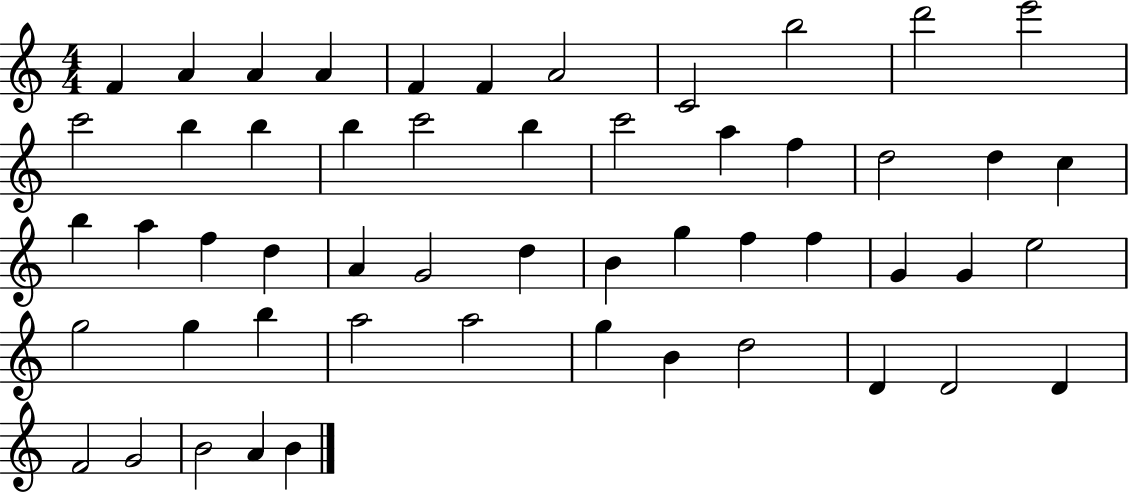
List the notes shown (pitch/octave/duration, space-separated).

F4/q A4/q A4/q A4/q F4/q F4/q A4/h C4/h B5/h D6/h E6/h C6/h B5/q B5/q B5/q C6/h B5/q C6/h A5/q F5/q D5/h D5/q C5/q B5/q A5/q F5/q D5/q A4/q G4/h D5/q B4/q G5/q F5/q F5/q G4/q G4/q E5/h G5/h G5/q B5/q A5/h A5/h G5/q B4/q D5/h D4/q D4/h D4/q F4/h G4/h B4/h A4/q B4/q